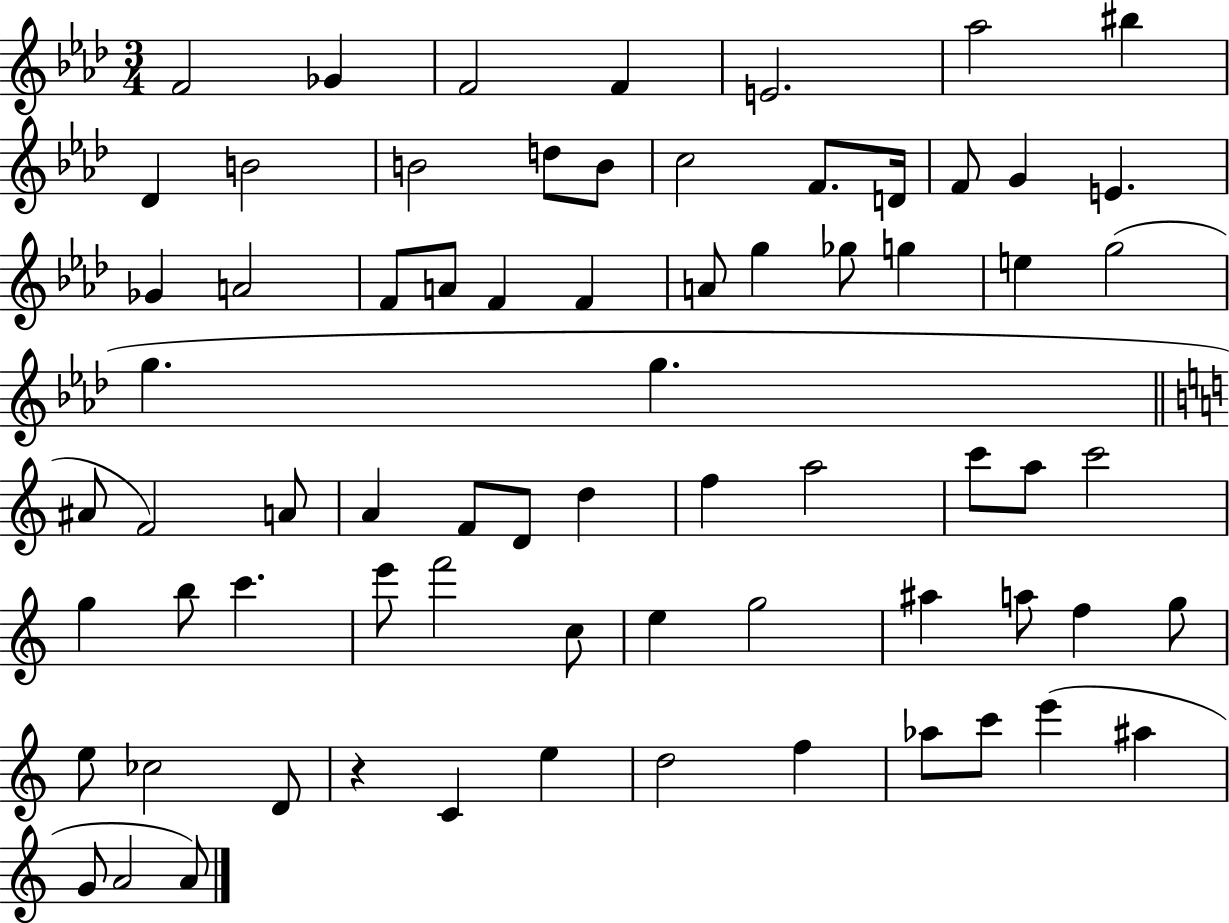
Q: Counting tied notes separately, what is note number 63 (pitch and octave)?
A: F5